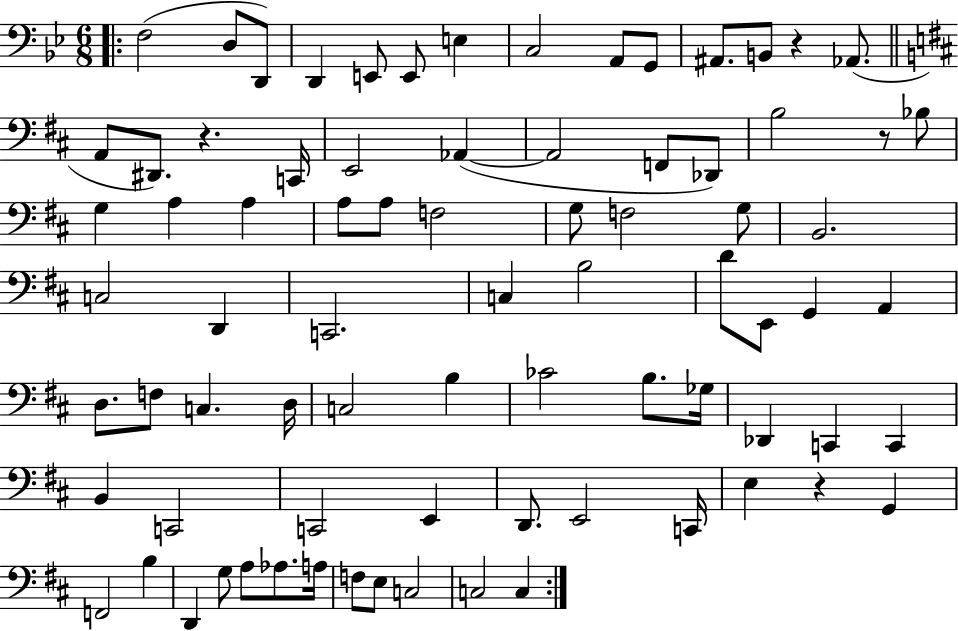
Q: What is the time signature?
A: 6/8